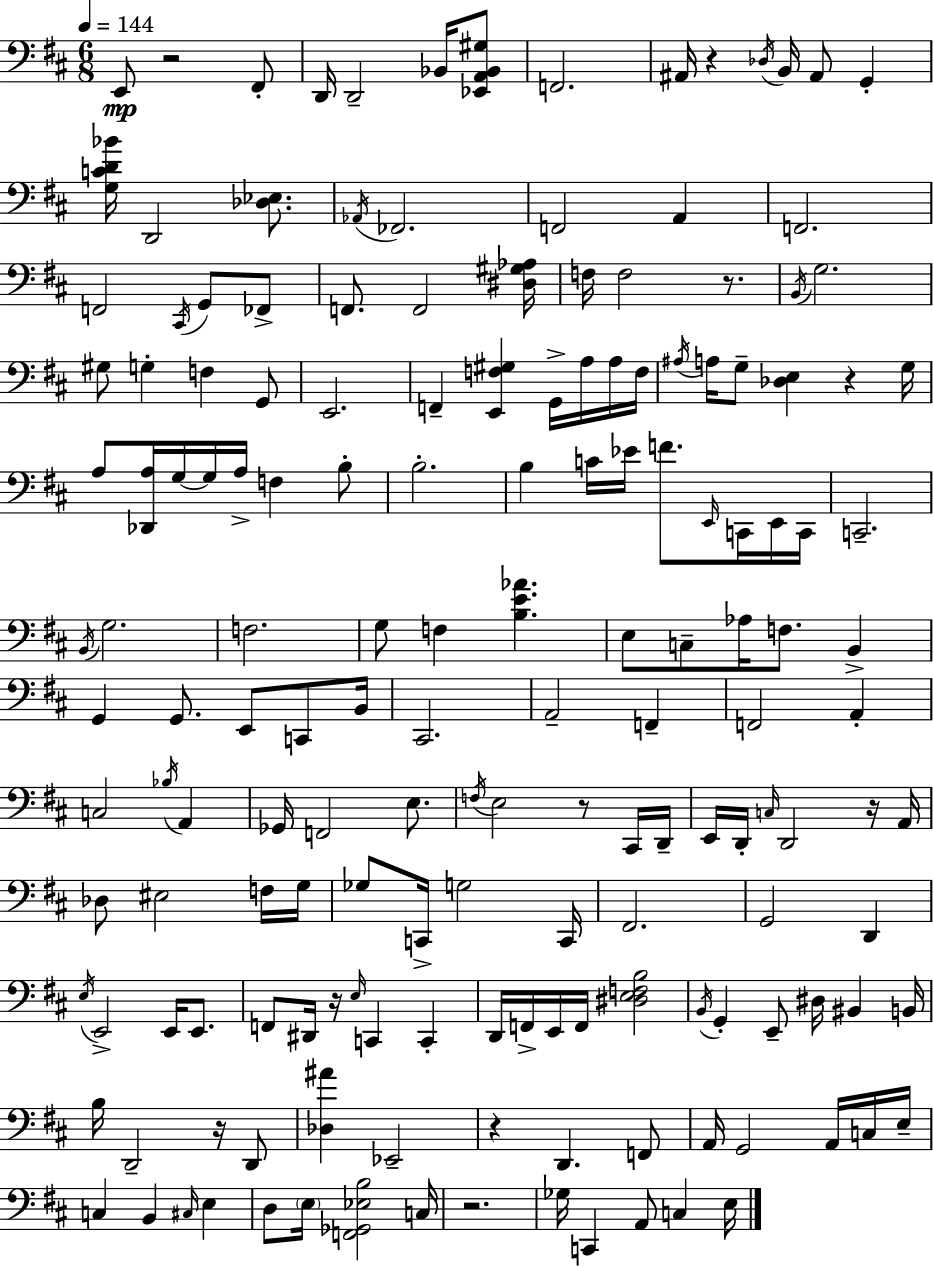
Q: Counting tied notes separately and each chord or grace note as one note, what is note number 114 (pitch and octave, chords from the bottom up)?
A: E2